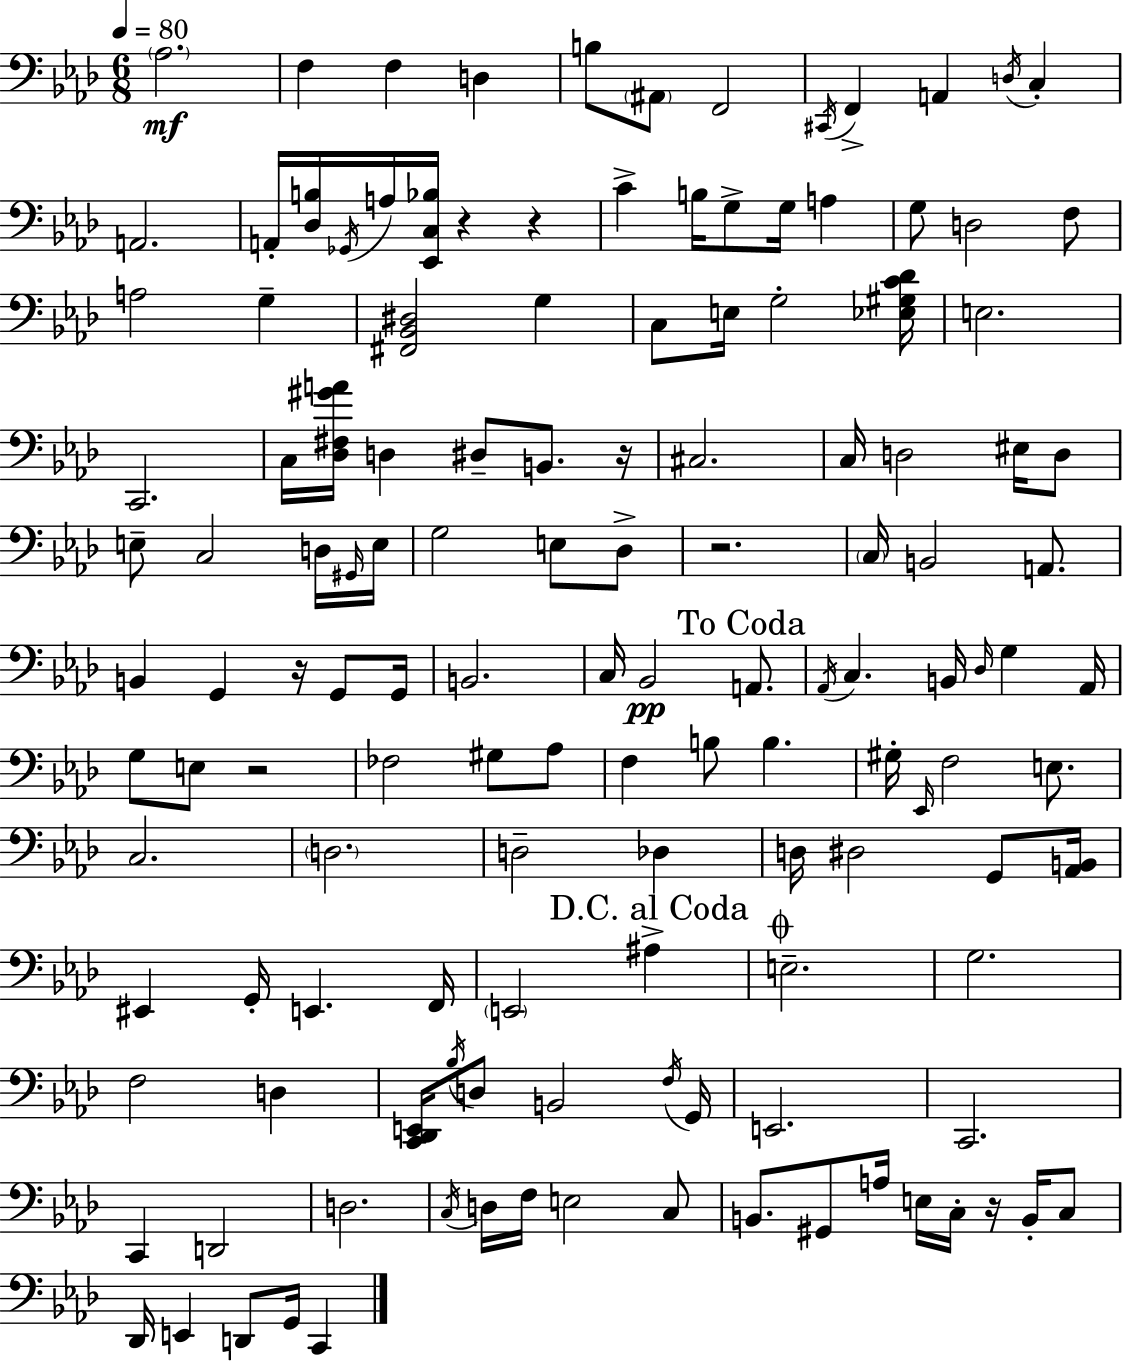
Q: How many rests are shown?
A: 7